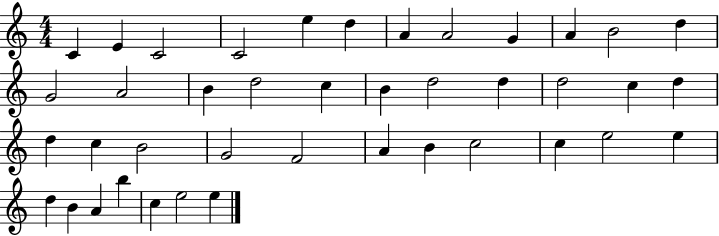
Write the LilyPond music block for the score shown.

{
  \clef treble
  \numericTimeSignature
  \time 4/4
  \key c \major
  c'4 e'4 c'2 | c'2 e''4 d''4 | a'4 a'2 g'4 | a'4 b'2 d''4 | \break g'2 a'2 | b'4 d''2 c''4 | b'4 d''2 d''4 | d''2 c''4 d''4 | \break d''4 c''4 b'2 | g'2 f'2 | a'4 b'4 c''2 | c''4 e''2 e''4 | \break d''4 b'4 a'4 b''4 | c''4 e''2 e''4 | \bar "|."
}